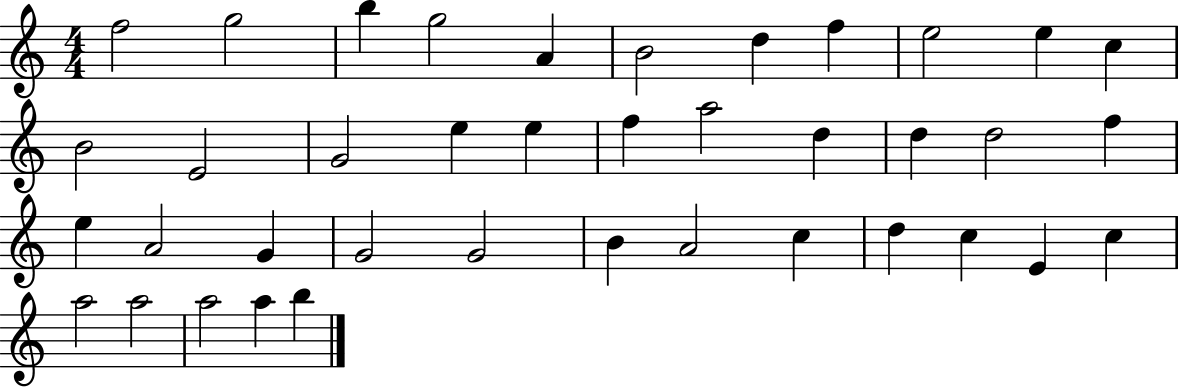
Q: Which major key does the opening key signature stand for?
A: C major